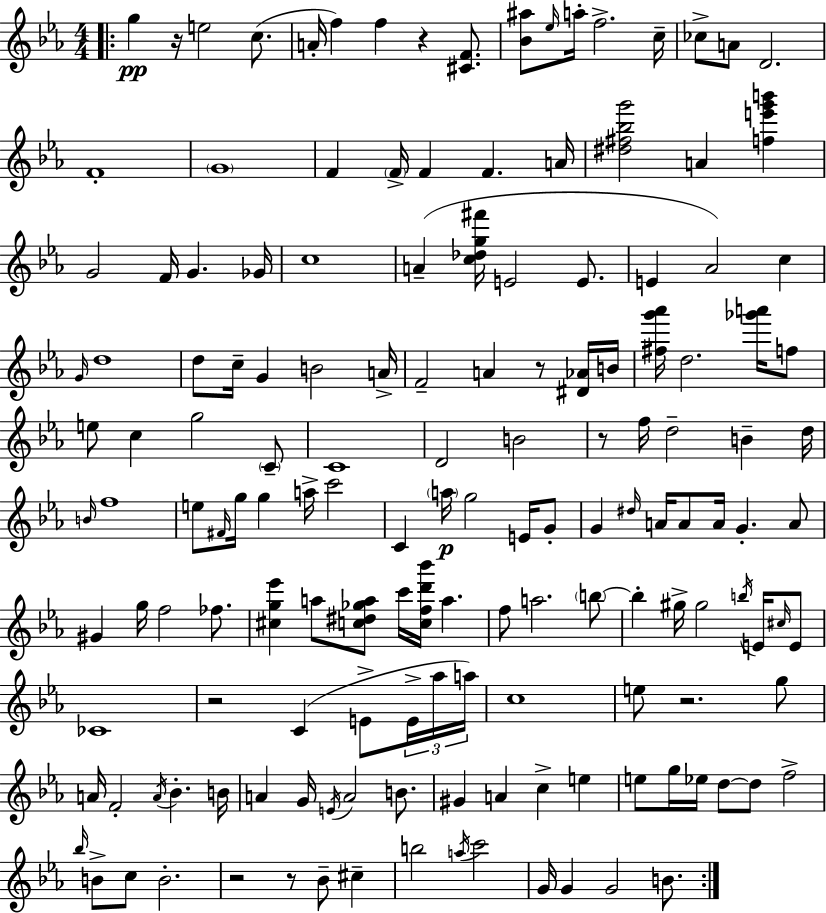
X:1
T:
M:4/4
L:1/8
K:Eb
|: !pp!g2 z/2 =e4 (c3/2 | .=A/2 f2) f2 z2 [^CF]3/2 | [B^a] {e/2} .=a/2 !accent!f6 !tenuto!c/2 | !accent!_c =A D6 |
.F8 | G8 | F2 !accent!F/2 F2 F3 =A/2 | [^d^fbg']4 =A2 [=f=e'g'=b']2 |
G4 F/2 G3 _G/2 | c8 | (!tenuto!=A2 [c_dg^f']/2 =E4 =E3/2 | =E2 A4) c2 |
{G/2} d8 | d !tenuto!c/2 G2 =B4 !accent!=A/2 | !tenuto!F4 =A2 z [^D_A]/2 =B/2 | [^fg'a']/2 d6 [_g'=a']/2 =f |
=e c2 g4 !tenuto!C | C8 | D4 =B4 | z f/2 !tenuto!d4 !tenuto!=B2 d/2 |
{=B/2} f8 | =e {^F/2} g/2 g2 !accent!=a/2 c'4 | C2 !p!=a/2 g4 =E/2 .G | G2 {^d/2} =A/2 =A =A/2 .G3 =A |
^G2 =g/2 f4 _f3/2 | [^cge']2 =a [=c^d_g=a] =c'/2 [=cf=d'b']/2 =a3 | f =a6 =b- | .=b2 !accent!^g/2 ^g4 {/=b/2} =E/2 {^c/2} =E |
_C8 | z4 (C2 !accent!=E (3!accent!=E/2 a/2 =a/2) | c8 | =e z6 g |
=A/2 .F4 {/=A/2} .B3 =B/2 | =A2 G/2 {/=E/2} =A4 =B3/2 | ^G2 =A2 !accent!c2 =e2 | =e g/2 _e/2 d- d !accent!f4 |
{b/2} !accent!=B c .=B6 | z4 z !tenuto!B !tenuto!^c2 | =b4 {/=a/2} c'4 | G/2 G2 G4 =B3/2 :|